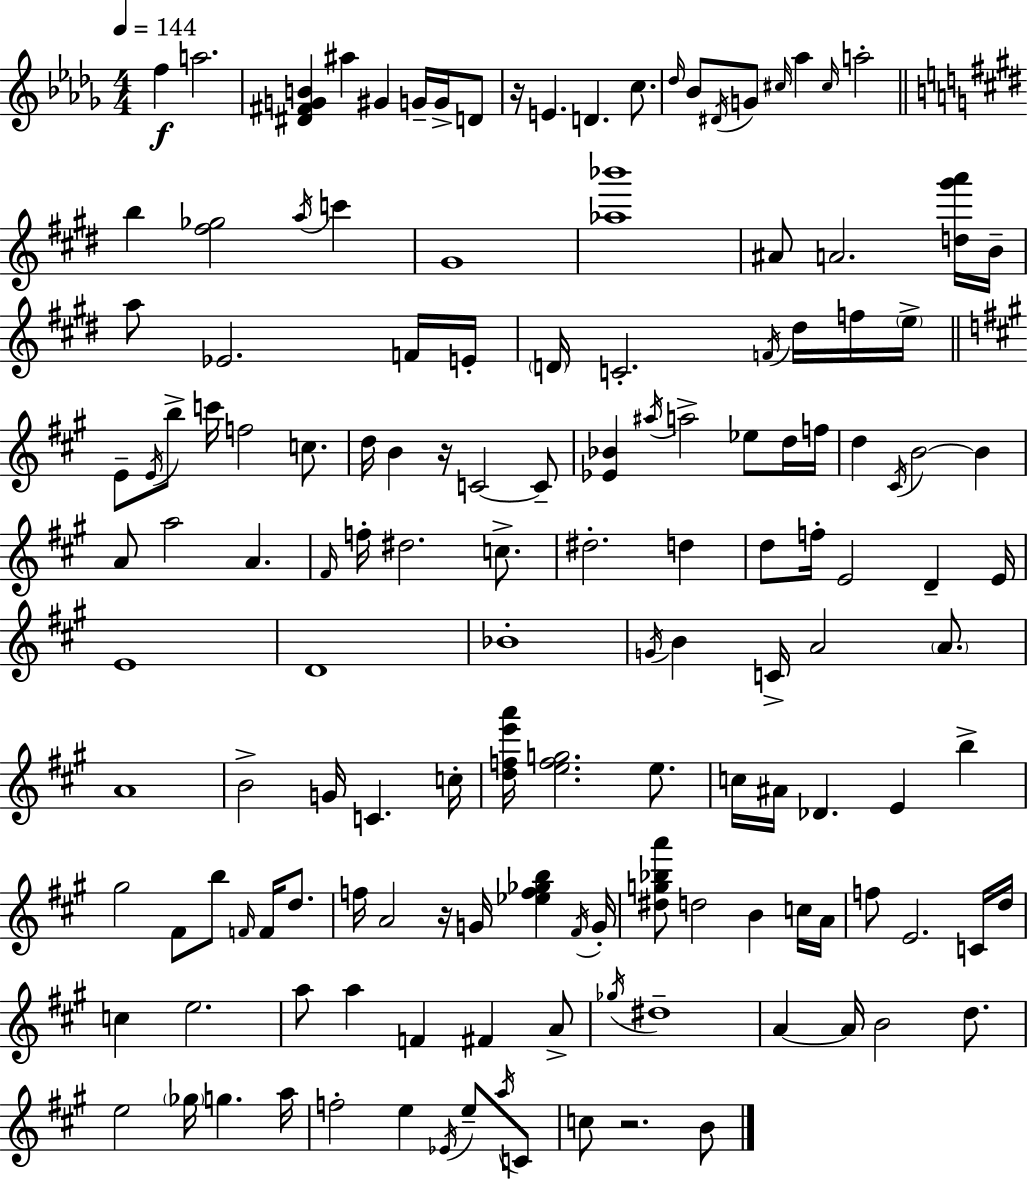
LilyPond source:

{
  \clef treble
  \numericTimeSignature
  \time 4/4
  \key bes \minor
  \tempo 4 = 144
  f''4\f a''2. | <dis' fis' g' b'>4 ais''4 gis'4 g'16-- g'16-> d'8 | r16 e'4. d'4. c''8. | \grace { des''16 } bes'8 \acciaccatura { dis'16 } g'8 \grace { cis''16 } aes''4 \grace { cis''16 } a''2-. | \break \bar "||" \break \key e \major b''4 <fis'' ges''>2 \acciaccatura { a''16 } c'''4 | gis'1 | <aes'' bes'''>1 | ais'8 a'2. <d'' gis''' a'''>16 b'16-- | \break a''8 ees'2. f'16 e'16-. | \parenthesize d'16 c'2.-. \acciaccatura { f'16 } dis''16 f''16 \parenthesize e''16-> | \bar "||" \break \key a \major e'8-- \acciaccatura { e'16 } b''8-> c'''16 f''2 c''8. | d''16 b'4 r16 c'2~ c'8-- | <ees' bes'>4 \acciaccatura { ais''16 } a''2-> ees''8 d''16 f''16 | d''4 \acciaccatura { cis'16 } b'2~ b'4 | \break a'8 a''2 a'4. | \grace { fis'16 } f''16-. dis''2. c''8.-> | dis''2.-. d''4 | d''8 f''16-. e'2 d'4-- e'16 | \break e'1 | d'1 | bes'1-. | \acciaccatura { g'16 } b'4 c'16-> a'2 \parenthesize a'8. | \break a'1 | b'2-> g'16 c'4. c''16-. | <d'' f'' e''' a'''>16 <e'' f'' g''>2. e''8. | c''16 ais'16 des'4. e'4 b''4-> | \break gis''2 fis'8 b''8 \grace { f'16 } f'16 d''8. | f''16 a'2 r16 g'16 <ees'' f'' ges'' b''>4 \acciaccatura { fis'16 } g'16-. | <dis'' g'' bes'' a'''>8 d''2 b'4 c''16 a'16 | f''8 e'2. c'16 d''16 | \break c''4 e''2. | a''8 a''4 f'4 fis'4 a'8-> | \acciaccatura { ges''16 } dis''1-- | a'4~ a'16 b'2 d''8. | \break e''2 \parenthesize ges''16 g''4. a''16 | f''2-. e''4 \acciaccatura { ees'16 } e''8-- \acciaccatura { a''16 } c'8 | c''8 r2. b'8 | \bar "|."
}